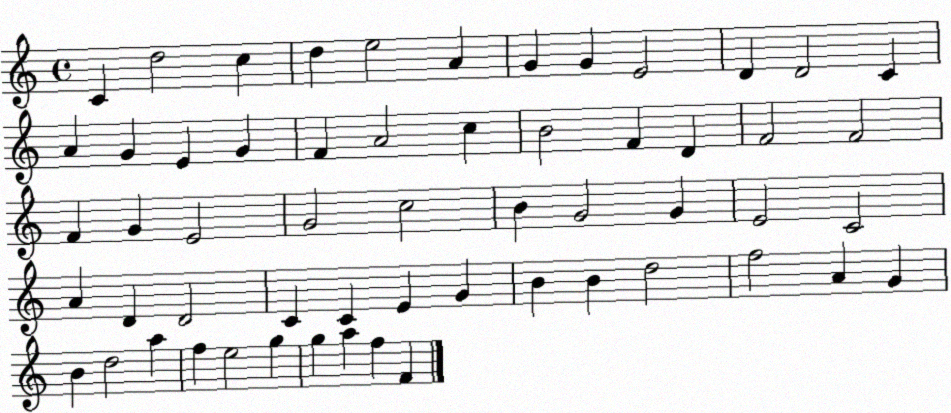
X:1
T:
M:C
L:1/8
K:C
C2 d4 c2 | d2 e4 A2 | G2 G2 E4 | D2 D4 C2 |
A2 G2 E2 G2 | F2 A4 c2 | B4 F2 D2 | F4 F4 |
F2 G2 E4 | G4 c4 | B2 G4 G2 | E4 C4 |
A2 D2 D4 | C2 C2 E2 G2 | B2 B2 d4 | f4 A2 G2 |
B2 d4 a2 | f2 e4 g2 | g2 a2 f2 F2 |]